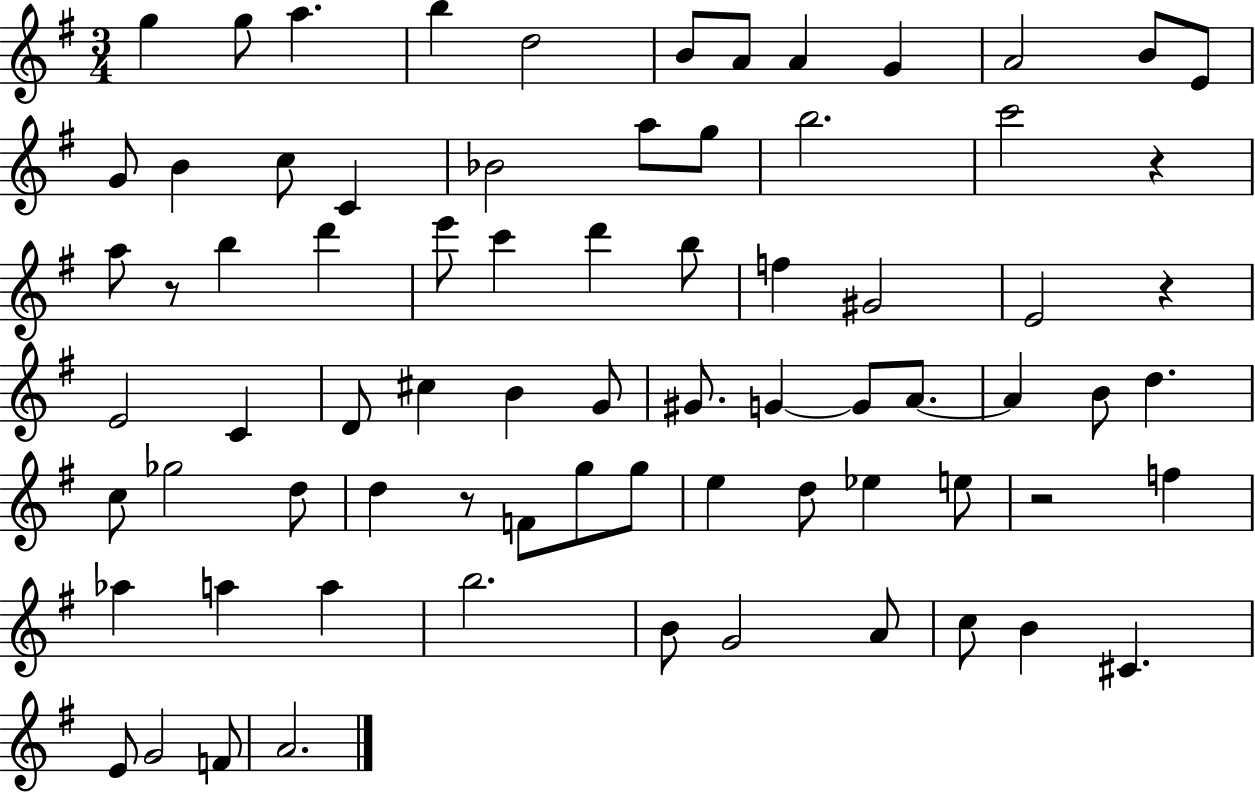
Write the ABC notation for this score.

X:1
T:
M:3/4
L:1/8
K:G
g2 g a3 | b2 d4 | B A A2 G2 | A4 B E |
G B2 c C2 | _B4 a g | b6 | c'4 z2 |
a z b2 d'2 | e' c'2 d'2 b | =f2 ^G4 | E4 z2 |
E4 C2 | D ^c2 B2 G | ^G3/2 =G2- =G A3/2- | A2 B d3 |
c _g4 d | d2 z =F g g | e2 d _e2 =e | z4 =f2 |
_a2 =a2 =a2 | b6 | B G4 A | c B2 ^C3 |
E G4 =F | A6 |]